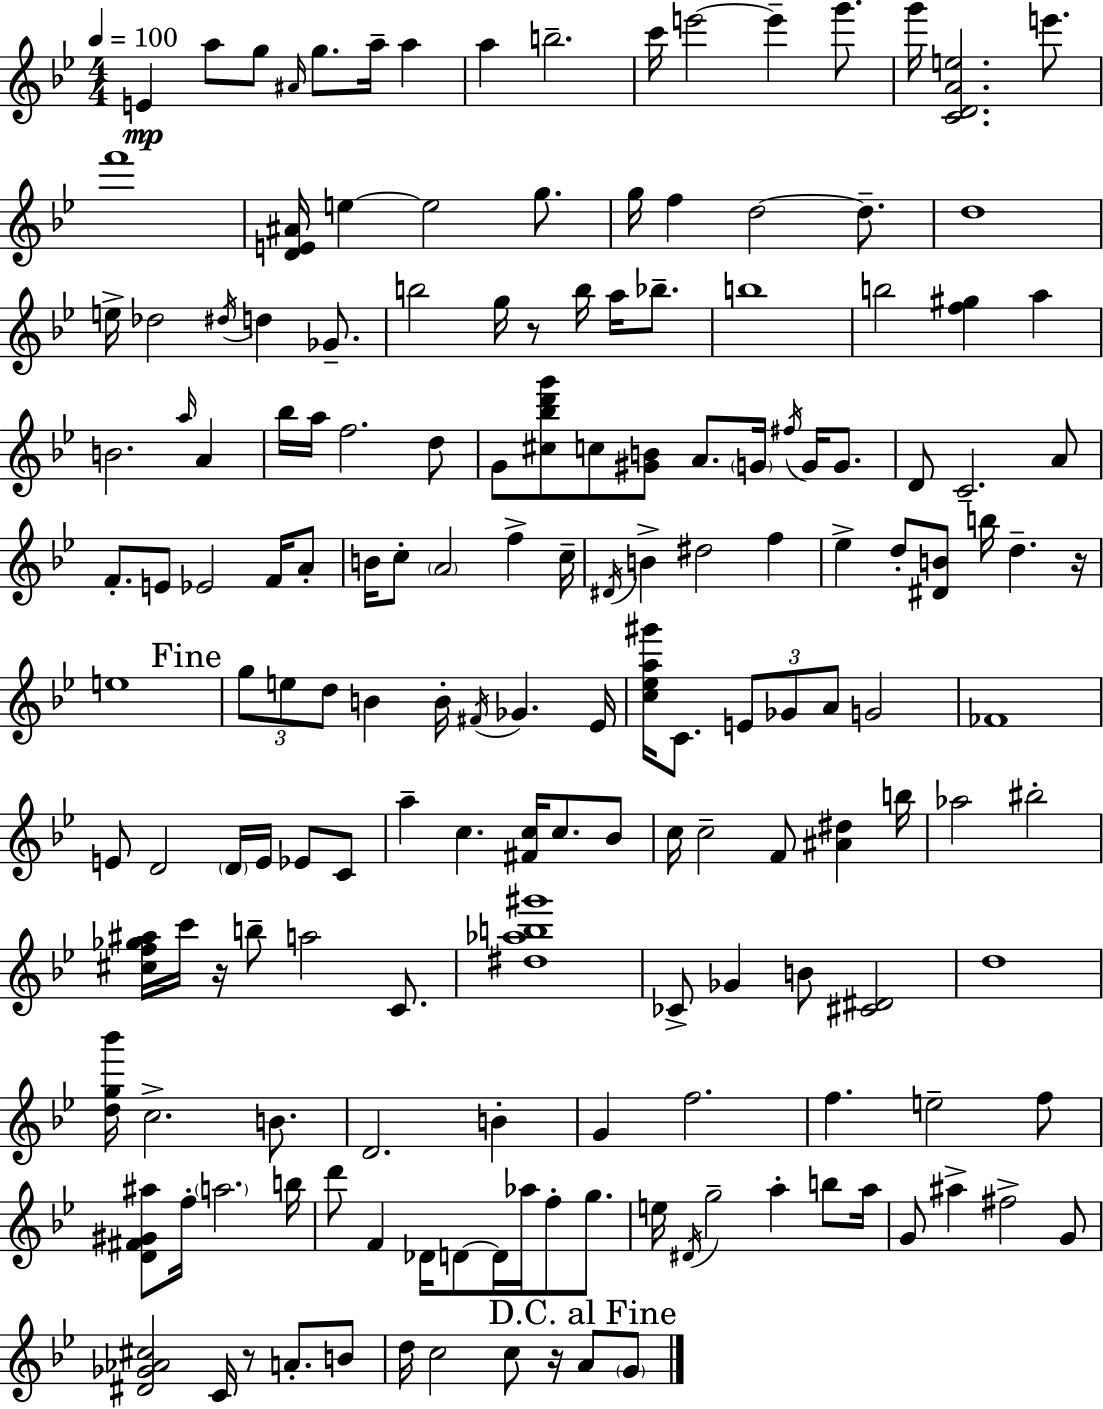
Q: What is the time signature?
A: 4/4